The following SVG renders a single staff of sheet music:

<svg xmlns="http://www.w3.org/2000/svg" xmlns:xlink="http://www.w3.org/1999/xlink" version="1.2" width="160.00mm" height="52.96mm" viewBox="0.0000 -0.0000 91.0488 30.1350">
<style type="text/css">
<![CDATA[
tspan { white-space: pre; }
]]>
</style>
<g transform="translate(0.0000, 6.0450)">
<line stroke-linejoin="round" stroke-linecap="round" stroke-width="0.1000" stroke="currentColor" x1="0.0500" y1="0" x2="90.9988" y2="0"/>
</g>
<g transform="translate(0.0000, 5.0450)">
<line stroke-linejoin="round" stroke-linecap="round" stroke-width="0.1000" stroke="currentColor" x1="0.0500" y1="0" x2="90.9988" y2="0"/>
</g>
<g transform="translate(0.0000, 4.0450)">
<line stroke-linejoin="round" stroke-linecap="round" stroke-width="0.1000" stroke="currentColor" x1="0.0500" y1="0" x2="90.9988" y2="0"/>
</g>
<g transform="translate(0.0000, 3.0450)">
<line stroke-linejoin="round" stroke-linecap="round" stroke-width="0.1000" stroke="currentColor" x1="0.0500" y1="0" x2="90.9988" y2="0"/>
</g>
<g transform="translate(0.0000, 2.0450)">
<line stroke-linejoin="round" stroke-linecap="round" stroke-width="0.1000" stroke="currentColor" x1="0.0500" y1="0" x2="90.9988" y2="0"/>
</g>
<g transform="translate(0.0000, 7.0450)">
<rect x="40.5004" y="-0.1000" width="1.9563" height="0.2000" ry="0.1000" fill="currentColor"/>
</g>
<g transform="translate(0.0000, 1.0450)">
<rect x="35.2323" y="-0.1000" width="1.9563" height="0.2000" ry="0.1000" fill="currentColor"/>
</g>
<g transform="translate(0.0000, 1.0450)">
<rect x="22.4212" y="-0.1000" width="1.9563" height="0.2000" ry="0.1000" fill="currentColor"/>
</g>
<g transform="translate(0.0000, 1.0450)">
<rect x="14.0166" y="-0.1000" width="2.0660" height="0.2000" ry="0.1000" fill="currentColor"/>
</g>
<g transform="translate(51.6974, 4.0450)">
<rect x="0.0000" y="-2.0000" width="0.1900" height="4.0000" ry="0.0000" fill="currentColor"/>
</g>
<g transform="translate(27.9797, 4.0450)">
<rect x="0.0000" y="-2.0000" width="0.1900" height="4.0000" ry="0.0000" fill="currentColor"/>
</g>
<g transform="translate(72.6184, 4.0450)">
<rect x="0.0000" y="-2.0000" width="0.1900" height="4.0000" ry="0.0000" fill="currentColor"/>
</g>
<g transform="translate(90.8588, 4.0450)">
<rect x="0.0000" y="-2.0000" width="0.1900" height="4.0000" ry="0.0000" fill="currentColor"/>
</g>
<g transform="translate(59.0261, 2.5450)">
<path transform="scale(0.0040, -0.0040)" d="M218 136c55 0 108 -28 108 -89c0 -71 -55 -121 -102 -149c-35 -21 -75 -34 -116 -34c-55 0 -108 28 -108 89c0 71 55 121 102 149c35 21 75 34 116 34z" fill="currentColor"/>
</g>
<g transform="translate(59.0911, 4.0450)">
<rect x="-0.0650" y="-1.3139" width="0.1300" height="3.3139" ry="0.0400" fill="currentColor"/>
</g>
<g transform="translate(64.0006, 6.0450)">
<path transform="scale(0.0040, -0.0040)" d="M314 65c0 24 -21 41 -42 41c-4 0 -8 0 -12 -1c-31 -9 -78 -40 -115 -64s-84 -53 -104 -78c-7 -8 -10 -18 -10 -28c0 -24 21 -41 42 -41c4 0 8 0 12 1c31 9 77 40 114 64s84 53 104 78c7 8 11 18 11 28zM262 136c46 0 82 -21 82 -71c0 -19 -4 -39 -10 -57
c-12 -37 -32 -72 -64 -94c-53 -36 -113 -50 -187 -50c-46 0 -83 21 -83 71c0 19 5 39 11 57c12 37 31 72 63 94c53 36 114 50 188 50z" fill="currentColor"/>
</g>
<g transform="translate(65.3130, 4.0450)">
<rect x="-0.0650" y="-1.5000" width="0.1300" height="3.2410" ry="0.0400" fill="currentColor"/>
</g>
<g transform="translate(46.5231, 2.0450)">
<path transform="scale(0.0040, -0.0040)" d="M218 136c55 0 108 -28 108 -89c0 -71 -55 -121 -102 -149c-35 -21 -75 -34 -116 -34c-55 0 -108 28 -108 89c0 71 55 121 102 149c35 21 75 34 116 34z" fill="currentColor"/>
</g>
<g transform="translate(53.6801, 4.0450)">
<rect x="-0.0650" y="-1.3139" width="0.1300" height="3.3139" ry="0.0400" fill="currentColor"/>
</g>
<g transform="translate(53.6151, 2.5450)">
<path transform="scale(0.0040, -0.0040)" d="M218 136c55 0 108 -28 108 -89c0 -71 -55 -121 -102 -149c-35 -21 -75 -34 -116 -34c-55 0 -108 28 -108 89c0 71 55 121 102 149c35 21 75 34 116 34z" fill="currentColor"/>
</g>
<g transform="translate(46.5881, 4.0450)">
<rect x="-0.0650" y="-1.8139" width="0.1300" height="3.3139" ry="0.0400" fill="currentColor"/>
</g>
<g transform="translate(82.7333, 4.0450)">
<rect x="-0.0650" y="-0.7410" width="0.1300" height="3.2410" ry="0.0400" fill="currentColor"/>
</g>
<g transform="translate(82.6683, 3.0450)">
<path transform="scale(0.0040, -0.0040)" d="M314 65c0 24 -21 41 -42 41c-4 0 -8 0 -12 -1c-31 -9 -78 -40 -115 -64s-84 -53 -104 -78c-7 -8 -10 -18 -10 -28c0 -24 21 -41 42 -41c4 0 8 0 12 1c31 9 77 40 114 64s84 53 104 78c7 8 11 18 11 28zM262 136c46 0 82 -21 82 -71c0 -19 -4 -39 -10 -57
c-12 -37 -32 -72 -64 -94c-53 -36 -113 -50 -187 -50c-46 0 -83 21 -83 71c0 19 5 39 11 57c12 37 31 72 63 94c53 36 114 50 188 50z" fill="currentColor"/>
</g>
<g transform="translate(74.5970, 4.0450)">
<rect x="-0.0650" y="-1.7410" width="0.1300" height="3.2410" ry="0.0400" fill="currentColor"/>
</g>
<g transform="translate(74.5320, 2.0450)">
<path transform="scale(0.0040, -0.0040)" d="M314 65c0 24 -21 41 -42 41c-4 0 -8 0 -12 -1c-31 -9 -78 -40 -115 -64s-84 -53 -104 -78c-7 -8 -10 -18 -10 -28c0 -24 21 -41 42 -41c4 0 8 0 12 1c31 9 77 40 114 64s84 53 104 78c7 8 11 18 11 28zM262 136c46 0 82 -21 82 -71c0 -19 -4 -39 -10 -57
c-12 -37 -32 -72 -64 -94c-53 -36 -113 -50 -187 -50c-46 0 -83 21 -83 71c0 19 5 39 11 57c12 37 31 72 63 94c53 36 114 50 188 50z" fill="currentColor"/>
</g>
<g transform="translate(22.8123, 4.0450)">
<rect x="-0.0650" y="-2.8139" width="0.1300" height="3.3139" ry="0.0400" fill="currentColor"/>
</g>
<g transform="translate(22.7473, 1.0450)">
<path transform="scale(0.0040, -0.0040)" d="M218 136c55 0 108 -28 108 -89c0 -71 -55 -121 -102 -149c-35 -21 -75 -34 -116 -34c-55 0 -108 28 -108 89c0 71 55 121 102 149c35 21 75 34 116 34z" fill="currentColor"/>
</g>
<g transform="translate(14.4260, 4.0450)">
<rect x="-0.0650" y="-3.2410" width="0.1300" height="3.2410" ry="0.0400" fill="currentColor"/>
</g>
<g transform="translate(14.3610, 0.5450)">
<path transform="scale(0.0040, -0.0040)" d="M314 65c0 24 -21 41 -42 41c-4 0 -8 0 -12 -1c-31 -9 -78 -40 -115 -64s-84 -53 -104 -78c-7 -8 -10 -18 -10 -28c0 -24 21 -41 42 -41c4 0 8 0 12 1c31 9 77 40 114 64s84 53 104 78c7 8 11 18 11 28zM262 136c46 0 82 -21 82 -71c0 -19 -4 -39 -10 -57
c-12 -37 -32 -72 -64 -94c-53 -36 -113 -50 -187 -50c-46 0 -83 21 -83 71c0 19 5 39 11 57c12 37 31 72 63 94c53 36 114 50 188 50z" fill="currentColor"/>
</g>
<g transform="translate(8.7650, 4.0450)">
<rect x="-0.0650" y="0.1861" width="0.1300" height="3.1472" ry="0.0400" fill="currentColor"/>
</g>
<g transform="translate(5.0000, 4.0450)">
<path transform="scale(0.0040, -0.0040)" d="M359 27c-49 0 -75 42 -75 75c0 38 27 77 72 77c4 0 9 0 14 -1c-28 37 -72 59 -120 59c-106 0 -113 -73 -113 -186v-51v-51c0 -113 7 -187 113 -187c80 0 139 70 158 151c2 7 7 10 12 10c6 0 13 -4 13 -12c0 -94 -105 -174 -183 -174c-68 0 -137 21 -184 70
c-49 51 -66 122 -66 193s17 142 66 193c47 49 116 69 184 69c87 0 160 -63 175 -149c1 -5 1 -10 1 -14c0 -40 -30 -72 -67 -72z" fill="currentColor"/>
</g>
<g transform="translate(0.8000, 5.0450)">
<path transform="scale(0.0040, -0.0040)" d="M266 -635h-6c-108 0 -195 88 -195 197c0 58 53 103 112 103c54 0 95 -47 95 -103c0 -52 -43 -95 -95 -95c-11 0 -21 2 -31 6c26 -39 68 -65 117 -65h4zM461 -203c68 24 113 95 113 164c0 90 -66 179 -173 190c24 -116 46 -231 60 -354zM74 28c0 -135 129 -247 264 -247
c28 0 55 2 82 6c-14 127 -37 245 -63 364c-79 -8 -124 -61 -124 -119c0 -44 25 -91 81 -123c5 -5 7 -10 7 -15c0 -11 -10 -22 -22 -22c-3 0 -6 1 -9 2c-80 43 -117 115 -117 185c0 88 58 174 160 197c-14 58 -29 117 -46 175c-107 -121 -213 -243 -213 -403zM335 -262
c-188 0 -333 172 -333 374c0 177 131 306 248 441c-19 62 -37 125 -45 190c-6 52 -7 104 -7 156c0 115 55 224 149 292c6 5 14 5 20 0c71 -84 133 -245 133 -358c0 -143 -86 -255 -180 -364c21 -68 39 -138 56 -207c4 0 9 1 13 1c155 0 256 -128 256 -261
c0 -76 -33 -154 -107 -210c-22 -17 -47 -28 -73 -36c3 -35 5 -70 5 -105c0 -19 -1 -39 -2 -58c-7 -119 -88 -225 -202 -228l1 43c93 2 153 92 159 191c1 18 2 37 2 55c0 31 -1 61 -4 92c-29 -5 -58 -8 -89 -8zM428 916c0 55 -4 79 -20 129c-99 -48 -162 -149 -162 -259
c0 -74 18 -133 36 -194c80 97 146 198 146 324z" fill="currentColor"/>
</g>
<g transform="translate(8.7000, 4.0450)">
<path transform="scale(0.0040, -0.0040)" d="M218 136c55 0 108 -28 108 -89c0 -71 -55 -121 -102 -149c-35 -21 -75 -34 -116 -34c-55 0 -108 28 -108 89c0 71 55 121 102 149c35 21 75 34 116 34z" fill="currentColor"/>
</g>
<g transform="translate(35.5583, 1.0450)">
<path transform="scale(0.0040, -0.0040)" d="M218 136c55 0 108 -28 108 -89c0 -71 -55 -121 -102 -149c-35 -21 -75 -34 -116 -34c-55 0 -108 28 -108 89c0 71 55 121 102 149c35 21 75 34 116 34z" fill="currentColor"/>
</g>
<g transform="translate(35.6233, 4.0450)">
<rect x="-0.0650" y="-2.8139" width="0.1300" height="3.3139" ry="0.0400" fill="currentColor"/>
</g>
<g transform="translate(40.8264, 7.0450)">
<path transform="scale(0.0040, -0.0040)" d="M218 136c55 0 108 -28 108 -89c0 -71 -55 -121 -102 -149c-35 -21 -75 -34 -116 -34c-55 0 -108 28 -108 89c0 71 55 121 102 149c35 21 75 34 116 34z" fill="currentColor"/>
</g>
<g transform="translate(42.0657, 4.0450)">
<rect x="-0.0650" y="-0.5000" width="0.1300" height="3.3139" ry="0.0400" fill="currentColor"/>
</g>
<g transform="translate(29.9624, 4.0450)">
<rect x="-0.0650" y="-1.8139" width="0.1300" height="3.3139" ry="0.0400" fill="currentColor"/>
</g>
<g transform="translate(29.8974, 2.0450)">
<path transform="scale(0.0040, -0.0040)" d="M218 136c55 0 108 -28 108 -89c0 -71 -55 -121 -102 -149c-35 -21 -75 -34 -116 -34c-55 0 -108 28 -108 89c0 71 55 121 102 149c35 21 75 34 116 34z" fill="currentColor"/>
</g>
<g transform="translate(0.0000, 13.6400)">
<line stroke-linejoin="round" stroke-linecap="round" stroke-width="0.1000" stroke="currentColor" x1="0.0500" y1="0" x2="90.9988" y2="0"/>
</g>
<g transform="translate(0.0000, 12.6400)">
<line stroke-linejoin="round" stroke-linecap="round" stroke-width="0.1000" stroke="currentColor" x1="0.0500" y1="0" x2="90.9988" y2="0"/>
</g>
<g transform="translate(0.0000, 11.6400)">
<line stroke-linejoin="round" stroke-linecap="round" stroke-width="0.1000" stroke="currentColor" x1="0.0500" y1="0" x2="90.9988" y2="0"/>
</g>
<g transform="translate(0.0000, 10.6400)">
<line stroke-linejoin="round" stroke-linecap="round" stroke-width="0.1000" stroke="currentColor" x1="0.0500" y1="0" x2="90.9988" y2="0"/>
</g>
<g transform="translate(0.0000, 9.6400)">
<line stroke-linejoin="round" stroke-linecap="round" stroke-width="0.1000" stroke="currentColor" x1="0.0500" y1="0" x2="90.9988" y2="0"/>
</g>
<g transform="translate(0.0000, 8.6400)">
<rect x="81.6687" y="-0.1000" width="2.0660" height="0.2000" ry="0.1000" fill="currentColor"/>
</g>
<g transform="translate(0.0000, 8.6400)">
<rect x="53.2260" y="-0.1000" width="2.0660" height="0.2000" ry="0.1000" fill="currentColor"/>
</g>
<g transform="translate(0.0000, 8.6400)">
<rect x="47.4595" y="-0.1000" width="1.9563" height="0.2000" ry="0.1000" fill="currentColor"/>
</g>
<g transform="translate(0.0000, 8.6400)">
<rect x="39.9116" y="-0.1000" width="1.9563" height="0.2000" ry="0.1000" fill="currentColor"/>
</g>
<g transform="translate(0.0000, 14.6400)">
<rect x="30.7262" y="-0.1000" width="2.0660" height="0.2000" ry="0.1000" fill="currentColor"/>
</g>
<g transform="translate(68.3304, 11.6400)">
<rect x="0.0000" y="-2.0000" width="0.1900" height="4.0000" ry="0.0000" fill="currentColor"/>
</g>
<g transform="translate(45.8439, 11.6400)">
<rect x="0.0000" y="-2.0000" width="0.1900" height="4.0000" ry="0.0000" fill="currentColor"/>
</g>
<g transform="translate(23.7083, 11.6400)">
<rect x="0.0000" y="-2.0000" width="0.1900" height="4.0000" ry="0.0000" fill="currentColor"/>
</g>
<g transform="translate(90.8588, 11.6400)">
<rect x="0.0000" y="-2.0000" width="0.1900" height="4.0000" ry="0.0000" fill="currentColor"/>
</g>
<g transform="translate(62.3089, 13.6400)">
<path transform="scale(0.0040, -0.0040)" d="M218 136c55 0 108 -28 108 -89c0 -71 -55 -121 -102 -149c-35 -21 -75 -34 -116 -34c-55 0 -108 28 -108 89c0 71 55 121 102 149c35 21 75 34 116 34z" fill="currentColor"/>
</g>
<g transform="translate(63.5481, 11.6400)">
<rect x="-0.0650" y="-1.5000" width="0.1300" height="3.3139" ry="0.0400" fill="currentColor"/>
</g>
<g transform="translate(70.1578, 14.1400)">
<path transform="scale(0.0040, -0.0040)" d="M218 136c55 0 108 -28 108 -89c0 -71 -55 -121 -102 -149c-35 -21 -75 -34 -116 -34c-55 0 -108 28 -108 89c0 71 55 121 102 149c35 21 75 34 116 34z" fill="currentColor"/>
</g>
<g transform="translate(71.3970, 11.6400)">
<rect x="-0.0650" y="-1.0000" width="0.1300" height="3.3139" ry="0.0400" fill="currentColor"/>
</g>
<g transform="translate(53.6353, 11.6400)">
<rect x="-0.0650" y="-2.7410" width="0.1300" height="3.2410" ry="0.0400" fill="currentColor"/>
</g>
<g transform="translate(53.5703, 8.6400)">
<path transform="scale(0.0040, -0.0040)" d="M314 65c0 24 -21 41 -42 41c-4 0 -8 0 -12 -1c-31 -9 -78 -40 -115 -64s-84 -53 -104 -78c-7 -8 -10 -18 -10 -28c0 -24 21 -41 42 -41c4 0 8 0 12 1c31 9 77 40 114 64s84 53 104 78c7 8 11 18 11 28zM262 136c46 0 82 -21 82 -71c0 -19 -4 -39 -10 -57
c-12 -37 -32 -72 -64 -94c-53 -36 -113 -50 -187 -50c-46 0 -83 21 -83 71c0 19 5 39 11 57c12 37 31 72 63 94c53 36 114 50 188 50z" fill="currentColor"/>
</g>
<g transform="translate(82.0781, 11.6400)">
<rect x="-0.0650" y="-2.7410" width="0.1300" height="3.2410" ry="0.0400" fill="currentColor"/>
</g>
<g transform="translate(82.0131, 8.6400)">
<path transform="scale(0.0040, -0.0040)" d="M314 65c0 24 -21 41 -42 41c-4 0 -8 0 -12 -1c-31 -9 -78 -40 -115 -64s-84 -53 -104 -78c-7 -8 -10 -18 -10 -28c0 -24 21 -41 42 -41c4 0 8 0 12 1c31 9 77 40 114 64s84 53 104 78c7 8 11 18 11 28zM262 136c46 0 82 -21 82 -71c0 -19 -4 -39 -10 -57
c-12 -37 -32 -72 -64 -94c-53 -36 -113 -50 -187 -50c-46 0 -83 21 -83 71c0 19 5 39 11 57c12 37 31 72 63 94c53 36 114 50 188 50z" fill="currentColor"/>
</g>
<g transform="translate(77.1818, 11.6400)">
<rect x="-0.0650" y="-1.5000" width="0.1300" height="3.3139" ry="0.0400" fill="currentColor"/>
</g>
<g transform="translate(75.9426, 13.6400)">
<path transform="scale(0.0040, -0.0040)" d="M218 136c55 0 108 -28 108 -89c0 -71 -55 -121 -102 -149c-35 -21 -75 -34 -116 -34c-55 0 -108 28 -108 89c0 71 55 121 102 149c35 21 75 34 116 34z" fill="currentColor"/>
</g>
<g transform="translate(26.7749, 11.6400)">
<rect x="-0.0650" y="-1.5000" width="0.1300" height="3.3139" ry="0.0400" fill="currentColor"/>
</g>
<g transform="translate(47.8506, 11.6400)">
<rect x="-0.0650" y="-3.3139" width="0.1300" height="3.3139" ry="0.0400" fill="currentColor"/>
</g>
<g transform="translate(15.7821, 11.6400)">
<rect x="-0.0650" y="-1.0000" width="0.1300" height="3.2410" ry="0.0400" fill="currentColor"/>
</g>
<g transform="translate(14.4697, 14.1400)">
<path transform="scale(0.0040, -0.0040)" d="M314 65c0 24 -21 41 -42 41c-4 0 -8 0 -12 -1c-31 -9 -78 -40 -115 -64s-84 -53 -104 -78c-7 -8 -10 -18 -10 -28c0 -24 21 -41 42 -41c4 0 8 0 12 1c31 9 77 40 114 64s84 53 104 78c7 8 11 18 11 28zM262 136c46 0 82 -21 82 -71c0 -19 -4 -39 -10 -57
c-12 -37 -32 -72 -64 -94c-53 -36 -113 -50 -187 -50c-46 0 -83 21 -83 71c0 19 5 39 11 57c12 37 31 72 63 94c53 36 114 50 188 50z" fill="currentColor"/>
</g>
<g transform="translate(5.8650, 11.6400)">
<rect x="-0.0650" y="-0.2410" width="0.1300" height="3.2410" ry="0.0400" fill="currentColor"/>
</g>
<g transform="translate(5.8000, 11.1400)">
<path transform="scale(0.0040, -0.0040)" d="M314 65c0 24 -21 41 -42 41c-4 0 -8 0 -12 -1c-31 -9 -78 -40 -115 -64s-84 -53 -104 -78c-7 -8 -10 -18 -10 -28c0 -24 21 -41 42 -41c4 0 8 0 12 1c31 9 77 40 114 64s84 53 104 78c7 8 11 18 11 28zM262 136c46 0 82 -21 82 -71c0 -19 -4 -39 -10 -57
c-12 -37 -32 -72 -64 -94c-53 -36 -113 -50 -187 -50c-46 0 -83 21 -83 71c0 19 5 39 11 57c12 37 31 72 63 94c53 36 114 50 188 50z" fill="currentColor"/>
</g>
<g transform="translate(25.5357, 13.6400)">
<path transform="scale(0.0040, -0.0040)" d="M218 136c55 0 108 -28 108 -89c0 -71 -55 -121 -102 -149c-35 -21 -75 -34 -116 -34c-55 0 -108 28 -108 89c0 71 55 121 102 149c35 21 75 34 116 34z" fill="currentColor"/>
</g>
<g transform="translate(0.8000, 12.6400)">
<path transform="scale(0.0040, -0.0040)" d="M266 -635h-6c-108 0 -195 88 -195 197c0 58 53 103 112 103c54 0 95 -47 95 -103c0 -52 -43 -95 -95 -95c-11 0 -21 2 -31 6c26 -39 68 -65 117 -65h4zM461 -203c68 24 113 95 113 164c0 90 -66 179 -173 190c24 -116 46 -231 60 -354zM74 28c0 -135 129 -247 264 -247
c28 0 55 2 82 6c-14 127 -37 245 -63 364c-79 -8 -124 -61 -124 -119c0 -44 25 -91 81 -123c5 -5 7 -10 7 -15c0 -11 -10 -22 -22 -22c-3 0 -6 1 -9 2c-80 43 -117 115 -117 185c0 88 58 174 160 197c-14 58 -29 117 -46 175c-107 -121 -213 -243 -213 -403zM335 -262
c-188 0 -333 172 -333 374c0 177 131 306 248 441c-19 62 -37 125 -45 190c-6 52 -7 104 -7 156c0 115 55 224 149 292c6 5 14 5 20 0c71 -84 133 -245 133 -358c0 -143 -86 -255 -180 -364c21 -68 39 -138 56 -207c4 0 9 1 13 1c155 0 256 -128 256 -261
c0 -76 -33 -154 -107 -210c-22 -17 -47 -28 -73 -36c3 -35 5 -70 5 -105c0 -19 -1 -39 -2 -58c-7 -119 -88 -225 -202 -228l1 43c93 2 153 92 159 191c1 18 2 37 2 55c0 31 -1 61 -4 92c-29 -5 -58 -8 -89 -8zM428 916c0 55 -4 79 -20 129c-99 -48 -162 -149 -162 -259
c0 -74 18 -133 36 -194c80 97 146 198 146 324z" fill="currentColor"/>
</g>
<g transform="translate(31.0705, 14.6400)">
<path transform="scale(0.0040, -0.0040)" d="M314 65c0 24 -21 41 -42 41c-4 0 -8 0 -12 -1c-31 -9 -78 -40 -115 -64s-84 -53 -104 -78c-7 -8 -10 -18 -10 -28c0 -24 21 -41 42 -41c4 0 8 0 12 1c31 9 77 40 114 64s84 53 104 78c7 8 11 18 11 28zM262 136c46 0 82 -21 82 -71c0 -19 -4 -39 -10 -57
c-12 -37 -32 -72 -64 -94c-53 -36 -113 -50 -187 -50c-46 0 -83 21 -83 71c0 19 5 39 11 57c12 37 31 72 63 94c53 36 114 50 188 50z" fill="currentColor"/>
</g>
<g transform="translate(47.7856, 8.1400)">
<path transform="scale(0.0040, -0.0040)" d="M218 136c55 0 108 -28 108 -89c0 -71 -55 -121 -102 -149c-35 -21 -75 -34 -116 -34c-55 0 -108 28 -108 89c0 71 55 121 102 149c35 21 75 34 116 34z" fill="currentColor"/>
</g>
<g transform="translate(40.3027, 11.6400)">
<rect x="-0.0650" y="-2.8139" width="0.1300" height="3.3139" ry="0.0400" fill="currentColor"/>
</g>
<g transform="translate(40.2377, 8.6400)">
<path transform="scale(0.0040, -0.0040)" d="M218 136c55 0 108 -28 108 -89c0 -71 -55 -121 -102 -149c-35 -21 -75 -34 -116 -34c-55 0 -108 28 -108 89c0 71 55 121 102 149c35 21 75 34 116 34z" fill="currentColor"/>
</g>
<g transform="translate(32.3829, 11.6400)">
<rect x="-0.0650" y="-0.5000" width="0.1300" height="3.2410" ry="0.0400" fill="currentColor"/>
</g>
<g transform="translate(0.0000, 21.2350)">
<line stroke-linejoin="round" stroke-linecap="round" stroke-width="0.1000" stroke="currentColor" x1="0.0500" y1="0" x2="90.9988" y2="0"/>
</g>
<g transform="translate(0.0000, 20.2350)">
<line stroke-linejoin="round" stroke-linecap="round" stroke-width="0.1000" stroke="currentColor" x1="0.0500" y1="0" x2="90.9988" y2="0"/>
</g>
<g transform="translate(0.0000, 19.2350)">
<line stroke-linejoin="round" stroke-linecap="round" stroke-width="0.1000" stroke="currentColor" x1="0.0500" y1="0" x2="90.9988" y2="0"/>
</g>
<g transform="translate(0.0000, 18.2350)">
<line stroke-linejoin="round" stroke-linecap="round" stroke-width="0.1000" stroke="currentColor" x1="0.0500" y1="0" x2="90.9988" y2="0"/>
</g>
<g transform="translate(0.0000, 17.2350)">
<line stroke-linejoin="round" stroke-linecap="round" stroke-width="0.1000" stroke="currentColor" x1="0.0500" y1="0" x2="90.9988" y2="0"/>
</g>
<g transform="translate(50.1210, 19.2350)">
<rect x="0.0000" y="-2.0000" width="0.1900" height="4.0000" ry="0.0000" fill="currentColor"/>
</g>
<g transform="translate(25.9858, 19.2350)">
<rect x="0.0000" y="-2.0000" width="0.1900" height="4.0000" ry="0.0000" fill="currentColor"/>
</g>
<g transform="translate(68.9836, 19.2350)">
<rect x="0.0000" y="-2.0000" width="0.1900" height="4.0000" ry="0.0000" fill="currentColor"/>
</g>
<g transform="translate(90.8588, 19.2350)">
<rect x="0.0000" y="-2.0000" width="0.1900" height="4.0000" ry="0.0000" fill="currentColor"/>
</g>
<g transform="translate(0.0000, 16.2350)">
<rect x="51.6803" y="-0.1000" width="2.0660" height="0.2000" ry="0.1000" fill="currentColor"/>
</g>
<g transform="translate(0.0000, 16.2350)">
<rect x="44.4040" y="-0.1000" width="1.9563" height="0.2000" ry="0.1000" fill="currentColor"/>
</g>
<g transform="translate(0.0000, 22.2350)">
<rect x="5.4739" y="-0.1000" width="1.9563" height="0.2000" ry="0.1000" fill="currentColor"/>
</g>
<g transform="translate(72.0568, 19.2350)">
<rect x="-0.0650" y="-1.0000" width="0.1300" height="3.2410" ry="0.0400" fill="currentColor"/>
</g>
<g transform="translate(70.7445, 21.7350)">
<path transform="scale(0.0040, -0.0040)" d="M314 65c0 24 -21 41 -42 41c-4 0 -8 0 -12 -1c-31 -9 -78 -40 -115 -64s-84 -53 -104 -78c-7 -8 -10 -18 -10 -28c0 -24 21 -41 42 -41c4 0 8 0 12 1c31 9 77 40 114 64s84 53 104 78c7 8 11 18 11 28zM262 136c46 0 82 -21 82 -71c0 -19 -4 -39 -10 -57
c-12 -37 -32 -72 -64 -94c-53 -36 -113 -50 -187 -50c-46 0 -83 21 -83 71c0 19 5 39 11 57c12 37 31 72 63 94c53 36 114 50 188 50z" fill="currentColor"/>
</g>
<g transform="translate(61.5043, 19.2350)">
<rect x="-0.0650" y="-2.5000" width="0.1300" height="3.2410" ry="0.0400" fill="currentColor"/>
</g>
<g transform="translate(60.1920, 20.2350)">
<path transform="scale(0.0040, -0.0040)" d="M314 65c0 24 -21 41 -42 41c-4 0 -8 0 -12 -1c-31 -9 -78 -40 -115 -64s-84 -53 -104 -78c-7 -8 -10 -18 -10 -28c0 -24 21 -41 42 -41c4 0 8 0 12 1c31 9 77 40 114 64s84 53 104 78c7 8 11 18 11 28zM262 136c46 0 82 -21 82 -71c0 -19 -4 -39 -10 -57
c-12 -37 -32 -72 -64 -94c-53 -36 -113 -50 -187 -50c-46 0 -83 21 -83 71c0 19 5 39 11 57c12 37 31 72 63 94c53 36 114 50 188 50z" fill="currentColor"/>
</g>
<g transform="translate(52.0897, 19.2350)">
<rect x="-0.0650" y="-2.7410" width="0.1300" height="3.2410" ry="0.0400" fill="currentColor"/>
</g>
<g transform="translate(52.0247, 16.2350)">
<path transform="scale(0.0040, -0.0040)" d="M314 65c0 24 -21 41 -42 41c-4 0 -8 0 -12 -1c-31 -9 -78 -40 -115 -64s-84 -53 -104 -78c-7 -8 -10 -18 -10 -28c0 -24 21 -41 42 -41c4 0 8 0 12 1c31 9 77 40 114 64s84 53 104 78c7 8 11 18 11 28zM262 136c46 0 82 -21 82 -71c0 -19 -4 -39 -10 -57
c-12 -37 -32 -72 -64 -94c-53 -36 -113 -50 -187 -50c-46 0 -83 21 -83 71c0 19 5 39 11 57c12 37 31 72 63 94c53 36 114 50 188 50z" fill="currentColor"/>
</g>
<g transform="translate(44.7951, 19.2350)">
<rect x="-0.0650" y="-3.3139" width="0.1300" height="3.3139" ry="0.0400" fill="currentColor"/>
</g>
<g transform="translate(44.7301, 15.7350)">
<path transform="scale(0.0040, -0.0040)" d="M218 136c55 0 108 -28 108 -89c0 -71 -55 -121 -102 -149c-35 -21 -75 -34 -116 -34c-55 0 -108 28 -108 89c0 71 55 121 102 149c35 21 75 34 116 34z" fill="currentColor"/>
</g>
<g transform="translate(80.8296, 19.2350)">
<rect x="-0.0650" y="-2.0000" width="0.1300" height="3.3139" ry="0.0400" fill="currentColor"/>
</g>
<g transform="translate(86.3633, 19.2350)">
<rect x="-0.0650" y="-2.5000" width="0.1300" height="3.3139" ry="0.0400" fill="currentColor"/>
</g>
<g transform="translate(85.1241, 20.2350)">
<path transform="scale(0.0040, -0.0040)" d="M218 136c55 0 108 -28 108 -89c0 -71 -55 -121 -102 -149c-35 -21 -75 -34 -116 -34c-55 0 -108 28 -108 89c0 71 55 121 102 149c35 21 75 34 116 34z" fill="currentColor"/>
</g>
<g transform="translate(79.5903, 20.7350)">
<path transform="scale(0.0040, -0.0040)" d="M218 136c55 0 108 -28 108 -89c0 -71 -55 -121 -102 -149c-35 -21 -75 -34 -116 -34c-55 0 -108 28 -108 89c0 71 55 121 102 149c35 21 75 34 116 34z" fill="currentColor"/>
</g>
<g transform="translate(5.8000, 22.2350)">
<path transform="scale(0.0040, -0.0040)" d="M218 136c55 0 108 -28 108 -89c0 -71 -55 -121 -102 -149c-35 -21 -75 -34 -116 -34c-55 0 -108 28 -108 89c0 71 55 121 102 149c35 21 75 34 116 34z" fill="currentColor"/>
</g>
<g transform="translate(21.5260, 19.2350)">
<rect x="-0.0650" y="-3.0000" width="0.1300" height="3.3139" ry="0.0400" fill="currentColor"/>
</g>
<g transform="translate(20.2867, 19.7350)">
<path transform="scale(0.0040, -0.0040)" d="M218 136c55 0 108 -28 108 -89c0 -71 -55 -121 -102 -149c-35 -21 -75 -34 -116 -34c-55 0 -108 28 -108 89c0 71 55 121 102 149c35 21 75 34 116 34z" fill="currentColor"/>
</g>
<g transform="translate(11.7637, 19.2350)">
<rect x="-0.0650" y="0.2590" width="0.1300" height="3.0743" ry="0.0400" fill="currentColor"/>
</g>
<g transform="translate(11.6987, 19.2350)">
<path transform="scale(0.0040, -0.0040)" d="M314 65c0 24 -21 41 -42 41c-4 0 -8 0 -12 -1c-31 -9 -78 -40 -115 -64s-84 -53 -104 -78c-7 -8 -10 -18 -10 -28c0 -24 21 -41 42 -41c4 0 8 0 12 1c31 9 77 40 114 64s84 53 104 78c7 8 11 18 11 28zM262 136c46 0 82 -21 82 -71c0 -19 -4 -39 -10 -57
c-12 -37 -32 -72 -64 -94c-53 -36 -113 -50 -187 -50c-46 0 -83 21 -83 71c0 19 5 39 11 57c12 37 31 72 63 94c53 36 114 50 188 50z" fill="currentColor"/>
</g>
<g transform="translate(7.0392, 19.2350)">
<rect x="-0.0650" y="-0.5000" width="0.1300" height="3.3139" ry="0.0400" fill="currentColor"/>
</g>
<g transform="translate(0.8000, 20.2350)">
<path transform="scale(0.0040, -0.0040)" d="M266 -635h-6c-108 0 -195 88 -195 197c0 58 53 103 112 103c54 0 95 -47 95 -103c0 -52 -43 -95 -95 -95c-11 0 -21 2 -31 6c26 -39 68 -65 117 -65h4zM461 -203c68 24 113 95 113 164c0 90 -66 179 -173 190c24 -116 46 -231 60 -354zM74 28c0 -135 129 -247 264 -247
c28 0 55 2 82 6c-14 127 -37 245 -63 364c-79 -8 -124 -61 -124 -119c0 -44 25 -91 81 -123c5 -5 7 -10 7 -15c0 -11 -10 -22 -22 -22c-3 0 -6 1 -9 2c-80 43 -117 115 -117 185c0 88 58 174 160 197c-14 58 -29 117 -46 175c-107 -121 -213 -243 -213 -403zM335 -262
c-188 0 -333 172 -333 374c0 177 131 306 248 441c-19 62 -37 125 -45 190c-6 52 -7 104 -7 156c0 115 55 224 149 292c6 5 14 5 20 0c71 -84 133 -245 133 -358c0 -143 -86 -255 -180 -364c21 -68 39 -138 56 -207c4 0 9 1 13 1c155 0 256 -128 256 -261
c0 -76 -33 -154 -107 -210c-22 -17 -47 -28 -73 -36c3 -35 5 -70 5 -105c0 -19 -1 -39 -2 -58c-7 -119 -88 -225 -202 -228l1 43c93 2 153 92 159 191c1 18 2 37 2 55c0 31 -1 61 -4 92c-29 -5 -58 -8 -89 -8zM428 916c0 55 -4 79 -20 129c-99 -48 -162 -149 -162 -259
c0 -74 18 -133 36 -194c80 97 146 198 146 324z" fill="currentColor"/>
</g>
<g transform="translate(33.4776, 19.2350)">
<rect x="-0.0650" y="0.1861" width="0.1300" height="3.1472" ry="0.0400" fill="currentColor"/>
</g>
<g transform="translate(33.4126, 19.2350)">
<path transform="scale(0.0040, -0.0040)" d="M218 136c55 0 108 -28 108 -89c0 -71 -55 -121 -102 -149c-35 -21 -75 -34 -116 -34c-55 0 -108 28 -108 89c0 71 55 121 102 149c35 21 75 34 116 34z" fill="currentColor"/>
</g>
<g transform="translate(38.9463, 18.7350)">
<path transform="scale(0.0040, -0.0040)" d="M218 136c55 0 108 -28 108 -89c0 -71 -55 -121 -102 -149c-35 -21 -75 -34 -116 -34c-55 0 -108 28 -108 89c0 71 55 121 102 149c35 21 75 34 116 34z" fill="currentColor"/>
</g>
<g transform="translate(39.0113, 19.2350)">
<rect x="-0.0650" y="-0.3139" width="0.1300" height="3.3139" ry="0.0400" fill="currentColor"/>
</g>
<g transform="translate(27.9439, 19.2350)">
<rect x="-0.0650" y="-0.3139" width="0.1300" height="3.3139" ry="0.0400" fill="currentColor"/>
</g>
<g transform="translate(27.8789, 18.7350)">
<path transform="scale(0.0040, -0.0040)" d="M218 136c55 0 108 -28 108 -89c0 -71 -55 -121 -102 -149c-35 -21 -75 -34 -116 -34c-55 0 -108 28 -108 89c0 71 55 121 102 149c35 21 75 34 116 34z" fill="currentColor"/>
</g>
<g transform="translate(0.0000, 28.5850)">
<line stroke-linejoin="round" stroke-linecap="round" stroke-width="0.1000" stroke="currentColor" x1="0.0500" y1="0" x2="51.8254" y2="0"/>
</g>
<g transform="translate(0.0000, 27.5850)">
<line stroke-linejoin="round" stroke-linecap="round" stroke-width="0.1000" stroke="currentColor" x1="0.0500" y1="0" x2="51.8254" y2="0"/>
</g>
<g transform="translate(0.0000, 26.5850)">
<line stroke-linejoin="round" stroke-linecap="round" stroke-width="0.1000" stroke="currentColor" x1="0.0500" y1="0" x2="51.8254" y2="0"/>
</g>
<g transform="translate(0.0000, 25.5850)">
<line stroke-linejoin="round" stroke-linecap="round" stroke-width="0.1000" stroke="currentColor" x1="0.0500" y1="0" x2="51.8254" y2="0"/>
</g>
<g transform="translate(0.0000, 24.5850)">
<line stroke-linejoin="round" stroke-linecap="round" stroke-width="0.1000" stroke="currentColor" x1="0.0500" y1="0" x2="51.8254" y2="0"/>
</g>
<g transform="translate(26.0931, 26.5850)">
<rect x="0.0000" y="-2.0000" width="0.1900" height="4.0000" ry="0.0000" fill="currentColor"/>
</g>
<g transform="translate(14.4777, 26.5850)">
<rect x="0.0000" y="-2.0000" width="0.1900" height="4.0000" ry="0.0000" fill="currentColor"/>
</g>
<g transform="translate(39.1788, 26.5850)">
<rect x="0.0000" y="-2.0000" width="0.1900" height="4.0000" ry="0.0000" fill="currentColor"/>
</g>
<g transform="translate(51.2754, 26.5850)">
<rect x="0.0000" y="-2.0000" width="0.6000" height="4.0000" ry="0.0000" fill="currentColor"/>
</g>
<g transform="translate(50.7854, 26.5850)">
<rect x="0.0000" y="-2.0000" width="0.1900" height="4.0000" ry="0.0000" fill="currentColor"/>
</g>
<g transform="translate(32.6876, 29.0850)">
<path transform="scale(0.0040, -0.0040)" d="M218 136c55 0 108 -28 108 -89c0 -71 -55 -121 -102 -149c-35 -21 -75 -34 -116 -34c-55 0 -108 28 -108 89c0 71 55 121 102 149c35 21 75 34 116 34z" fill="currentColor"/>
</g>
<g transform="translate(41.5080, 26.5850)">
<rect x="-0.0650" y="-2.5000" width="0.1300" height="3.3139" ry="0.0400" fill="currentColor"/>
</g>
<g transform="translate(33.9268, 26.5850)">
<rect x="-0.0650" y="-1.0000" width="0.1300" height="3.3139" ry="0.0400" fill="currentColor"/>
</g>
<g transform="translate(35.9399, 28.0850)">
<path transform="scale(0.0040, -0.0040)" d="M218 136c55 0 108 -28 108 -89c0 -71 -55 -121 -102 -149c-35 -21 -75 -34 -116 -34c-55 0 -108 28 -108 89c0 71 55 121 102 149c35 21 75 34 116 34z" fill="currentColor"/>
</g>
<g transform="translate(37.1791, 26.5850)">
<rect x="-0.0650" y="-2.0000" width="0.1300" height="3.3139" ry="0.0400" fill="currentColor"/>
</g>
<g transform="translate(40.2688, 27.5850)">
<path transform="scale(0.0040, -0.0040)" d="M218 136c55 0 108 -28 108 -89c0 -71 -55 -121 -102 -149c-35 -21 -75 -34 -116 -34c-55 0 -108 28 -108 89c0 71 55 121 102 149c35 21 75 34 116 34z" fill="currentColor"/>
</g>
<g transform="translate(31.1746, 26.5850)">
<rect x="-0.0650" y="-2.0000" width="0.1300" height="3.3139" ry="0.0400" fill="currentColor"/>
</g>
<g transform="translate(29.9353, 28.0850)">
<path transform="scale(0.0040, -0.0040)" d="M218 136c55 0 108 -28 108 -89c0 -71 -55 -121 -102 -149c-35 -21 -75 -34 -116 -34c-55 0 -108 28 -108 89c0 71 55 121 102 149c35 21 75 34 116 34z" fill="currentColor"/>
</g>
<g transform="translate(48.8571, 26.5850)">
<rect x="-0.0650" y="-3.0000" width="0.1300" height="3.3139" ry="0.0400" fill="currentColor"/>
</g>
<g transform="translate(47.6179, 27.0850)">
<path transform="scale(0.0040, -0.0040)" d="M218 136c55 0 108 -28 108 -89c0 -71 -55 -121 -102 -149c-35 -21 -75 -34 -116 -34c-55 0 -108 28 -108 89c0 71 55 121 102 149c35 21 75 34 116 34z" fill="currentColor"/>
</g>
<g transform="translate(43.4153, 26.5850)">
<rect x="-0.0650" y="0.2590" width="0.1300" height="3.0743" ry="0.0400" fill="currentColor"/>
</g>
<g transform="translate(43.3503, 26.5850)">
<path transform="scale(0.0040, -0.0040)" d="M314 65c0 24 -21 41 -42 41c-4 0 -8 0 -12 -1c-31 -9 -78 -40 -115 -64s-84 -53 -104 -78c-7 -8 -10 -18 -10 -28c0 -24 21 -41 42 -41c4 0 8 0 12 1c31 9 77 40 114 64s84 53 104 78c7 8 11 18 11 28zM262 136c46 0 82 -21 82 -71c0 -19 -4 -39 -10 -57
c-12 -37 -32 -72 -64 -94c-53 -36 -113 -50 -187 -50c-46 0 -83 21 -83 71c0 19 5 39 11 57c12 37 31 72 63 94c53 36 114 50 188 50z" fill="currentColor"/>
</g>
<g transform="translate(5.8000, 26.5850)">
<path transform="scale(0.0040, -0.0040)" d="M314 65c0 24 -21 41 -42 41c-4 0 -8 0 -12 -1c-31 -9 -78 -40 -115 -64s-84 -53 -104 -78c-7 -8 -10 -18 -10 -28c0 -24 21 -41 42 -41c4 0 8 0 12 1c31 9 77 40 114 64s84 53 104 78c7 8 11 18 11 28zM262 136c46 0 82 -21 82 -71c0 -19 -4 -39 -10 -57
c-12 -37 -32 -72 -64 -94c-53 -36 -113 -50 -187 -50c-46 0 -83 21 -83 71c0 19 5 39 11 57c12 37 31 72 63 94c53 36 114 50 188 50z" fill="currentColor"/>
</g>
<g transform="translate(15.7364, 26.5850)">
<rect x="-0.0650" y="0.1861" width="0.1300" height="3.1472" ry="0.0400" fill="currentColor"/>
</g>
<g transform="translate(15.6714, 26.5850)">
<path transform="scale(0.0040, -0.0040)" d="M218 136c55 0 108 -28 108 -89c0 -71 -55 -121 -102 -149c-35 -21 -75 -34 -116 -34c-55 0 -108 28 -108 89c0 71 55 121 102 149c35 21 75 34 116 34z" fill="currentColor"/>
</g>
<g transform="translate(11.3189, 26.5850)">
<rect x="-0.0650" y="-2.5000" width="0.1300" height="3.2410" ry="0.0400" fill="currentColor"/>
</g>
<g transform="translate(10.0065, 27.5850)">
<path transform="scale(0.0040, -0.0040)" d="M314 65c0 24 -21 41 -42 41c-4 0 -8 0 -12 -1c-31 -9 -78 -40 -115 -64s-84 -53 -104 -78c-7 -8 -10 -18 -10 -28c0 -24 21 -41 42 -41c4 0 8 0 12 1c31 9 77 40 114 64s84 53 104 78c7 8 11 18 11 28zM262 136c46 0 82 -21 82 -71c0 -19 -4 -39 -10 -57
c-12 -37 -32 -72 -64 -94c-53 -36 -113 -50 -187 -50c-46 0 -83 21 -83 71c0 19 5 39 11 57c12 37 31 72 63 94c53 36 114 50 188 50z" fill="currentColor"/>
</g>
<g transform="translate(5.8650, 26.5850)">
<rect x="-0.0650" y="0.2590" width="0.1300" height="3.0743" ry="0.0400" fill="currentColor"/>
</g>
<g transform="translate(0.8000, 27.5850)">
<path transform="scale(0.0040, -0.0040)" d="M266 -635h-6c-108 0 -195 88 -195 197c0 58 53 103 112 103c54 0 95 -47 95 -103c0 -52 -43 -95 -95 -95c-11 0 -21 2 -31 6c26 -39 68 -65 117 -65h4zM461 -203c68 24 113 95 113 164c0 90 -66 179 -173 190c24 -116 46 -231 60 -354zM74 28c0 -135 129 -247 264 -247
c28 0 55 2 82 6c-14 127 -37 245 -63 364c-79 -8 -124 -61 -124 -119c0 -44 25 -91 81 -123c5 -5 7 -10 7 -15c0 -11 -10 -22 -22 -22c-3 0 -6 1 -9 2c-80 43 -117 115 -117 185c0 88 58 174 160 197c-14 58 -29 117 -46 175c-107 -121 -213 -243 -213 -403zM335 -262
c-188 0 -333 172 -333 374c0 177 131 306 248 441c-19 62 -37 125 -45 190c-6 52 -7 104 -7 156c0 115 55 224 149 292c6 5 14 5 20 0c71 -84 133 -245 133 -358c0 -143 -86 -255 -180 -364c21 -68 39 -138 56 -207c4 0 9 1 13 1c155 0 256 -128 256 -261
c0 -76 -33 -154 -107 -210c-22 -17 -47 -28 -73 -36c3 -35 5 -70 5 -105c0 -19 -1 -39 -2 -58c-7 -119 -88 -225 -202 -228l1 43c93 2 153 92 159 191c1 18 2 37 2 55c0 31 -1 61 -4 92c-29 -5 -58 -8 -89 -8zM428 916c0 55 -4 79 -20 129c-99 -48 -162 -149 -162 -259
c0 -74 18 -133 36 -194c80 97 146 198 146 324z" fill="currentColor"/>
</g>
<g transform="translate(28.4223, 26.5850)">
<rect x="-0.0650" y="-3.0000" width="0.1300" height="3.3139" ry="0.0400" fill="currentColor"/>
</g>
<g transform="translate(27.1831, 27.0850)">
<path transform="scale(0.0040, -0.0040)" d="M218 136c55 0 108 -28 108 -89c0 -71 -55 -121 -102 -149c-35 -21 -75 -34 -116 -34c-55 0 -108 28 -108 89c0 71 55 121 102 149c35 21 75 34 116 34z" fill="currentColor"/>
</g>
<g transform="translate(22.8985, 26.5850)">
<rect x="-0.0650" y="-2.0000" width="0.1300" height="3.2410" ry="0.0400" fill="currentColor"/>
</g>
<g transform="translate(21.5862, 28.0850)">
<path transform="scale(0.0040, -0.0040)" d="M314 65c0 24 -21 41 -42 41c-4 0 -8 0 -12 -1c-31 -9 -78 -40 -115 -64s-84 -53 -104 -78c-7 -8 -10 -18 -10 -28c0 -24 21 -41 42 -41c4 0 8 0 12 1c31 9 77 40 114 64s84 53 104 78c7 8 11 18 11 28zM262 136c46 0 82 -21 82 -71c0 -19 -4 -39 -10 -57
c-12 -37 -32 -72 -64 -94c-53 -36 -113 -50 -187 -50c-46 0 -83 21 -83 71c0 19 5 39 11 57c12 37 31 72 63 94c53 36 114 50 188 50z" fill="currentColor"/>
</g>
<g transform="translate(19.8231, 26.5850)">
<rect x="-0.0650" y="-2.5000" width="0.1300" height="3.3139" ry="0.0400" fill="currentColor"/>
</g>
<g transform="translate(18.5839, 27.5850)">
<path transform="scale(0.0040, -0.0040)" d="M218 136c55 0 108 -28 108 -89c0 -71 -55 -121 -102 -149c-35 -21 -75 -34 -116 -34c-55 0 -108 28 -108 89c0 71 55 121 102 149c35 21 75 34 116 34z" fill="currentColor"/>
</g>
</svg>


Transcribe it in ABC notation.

X:1
T:
M:C
L:1/8
K:C
B2 b4 a2 | f2 a2 C2 f2 | e2 e2 E4 | f4 d4 |
c4 D4 | E2 C4 a2 | b2 a4 E2 | D2 E2 a4 |
C2 B4 A2 | c2 B2 c2 b2 | a4 G4 | D4 F2 G2 |
B4 G4 | B2 G2 F4 | A2 F2 D2 F2 | G2 B4 A2 |]